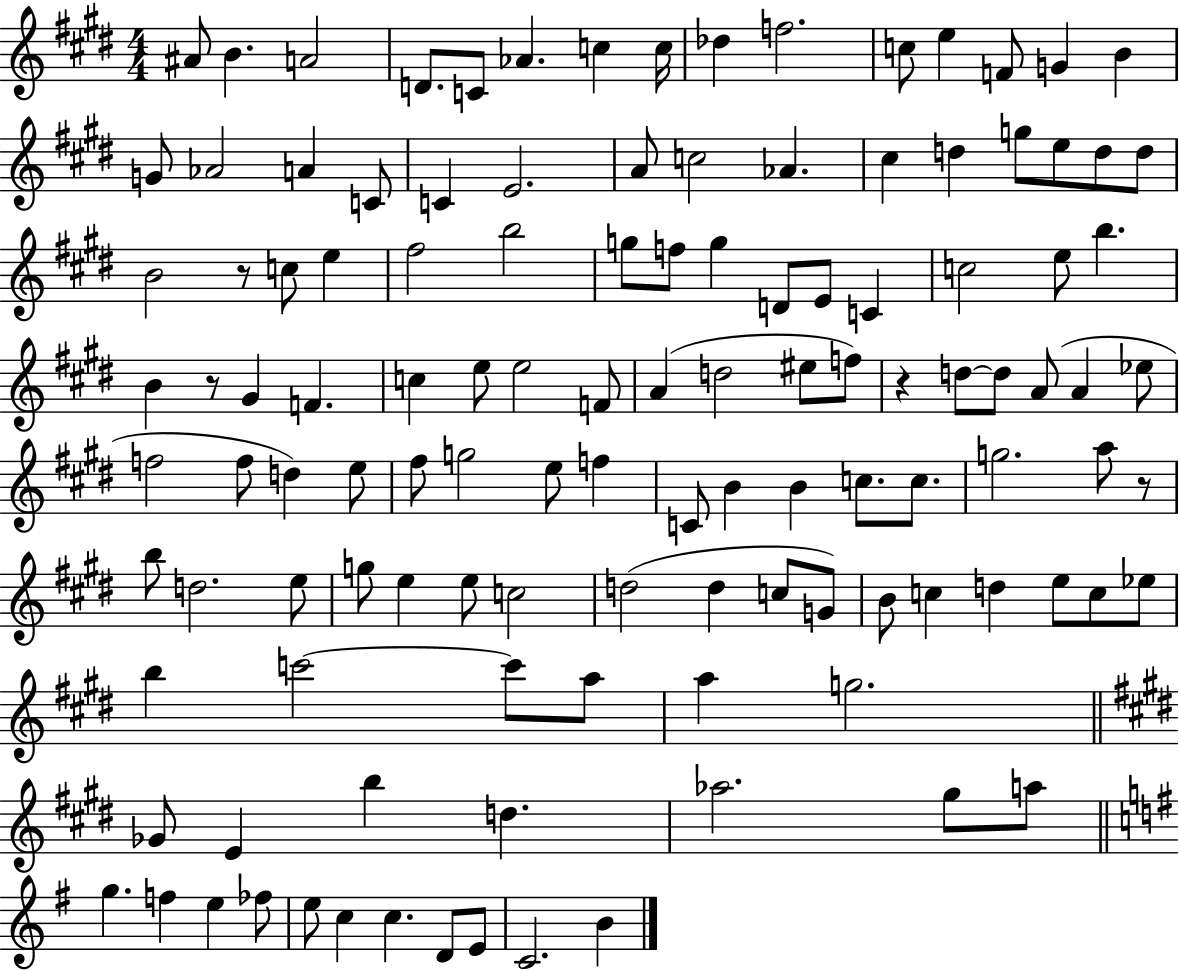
{
  \clef treble
  \numericTimeSignature
  \time 4/4
  \key e \major
  ais'8 b'4. a'2 | d'8. c'8 aes'4. c''4 c''16 | des''4 f''2. | c''8 e''4 f'8 g'4 b'4 | \break g'8 aes'2 a'4 c'8 | c'4 e'2. | a'8 c''2 aes'4. | cis''4 d''4 g''8 e''8 d''8 d''8 | \break b'2 r8 c''8 e''4 | fis''2 b''2 | g''8 f''8 g''4 d'8 e'8 c'4 | c''2 e''8 b''4. | \break b'4 r8 gis'4 f'4. | c''4 e''8 e''2 f'8 | a'4( d''2 eis''8 f''8) | r4 d''8~ d''8 a'8( a'4 ees''8 | \break f''2 f''8 d''4) e''8 | fis''8 g''2 e''8 f''4 | c'8 b'4 b'4 c''8. c''8. | g''2. a''8 r8 | \break b''8 d''2. e''8 | g''8 e''4 e''8 c''2 | d''2( d''4 c''8 g'8) | b'8 c''4 d''4 e''8 c''8 ees''8 | \break b''4 c'''2~ c'''8 a''8 | a''4 g''2. | \bar "||" \break \key e \major ges'8 e'4 b''4 d''4. | aes''2. gis''8 a''8 | \bar "||" \break \key e \minor g''4. f''4 e''4 fes''8 | e''8 c''4 c''4. d'8 e'8 | c'2. b'4 | \bar "|."
}